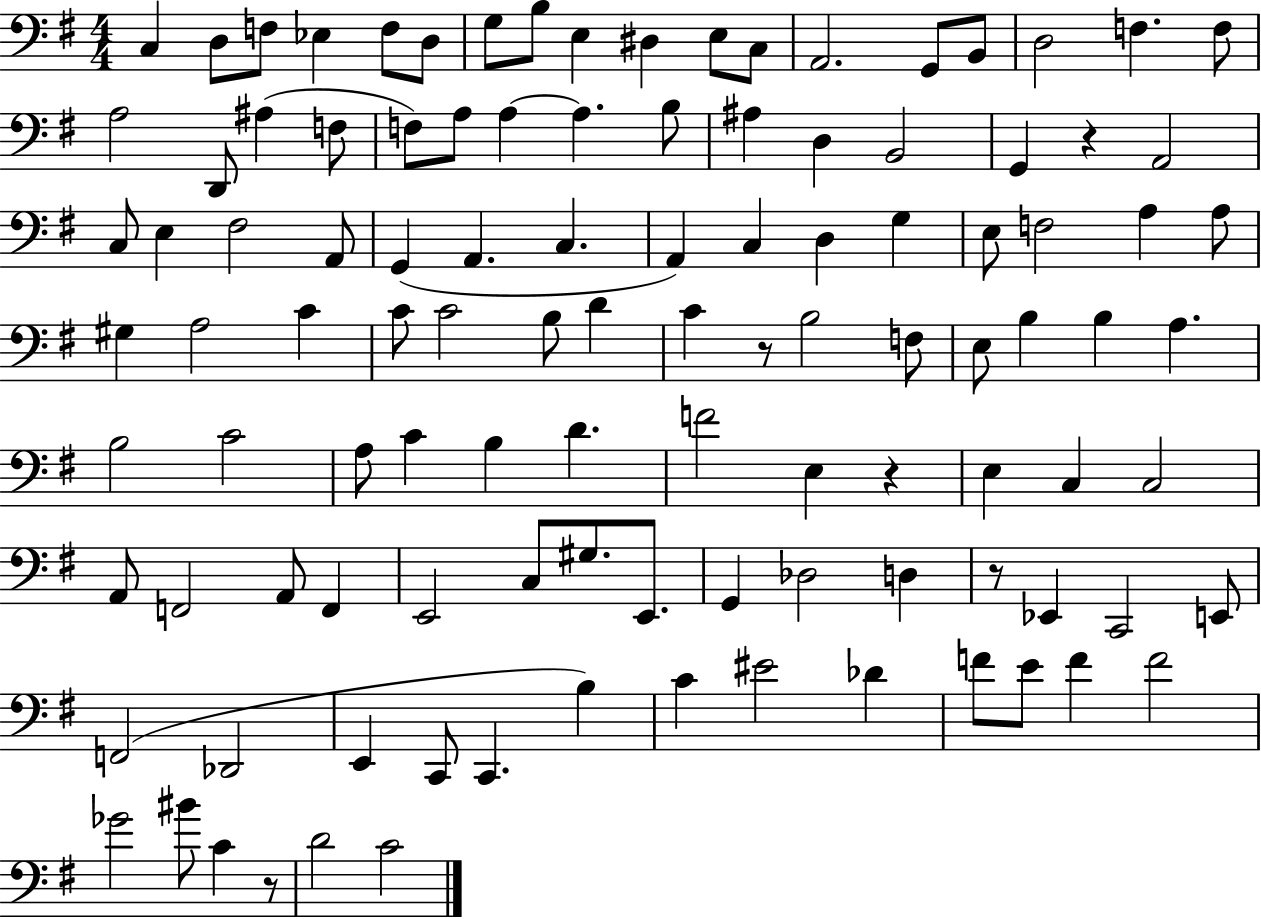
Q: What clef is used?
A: bass